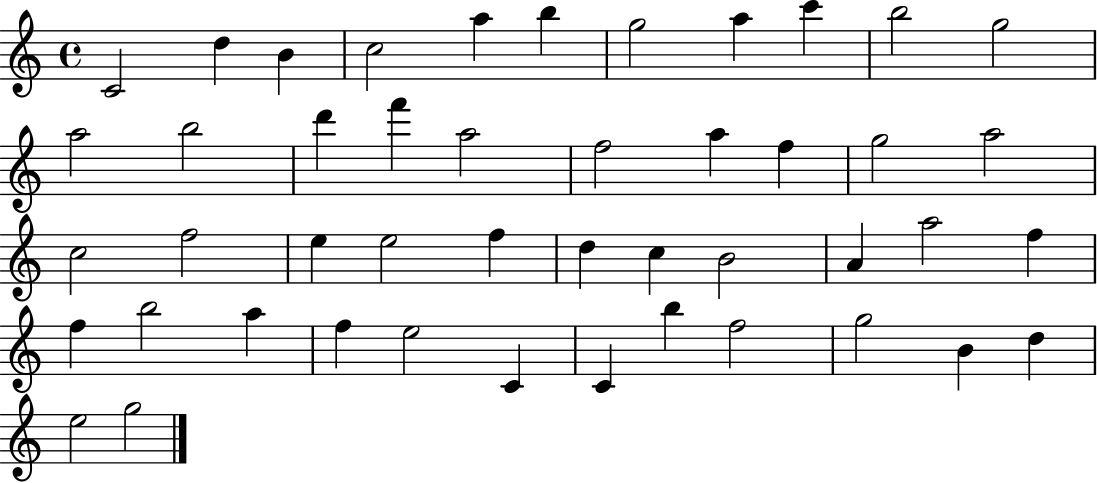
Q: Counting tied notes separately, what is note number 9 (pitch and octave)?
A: C6